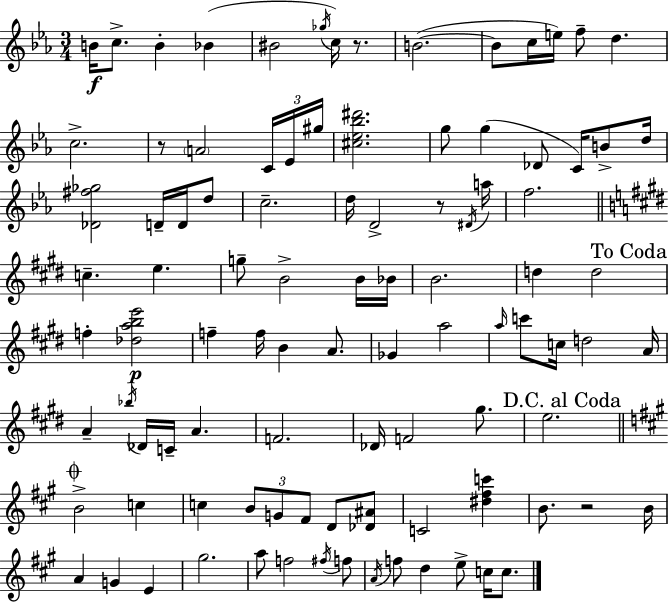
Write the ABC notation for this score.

X:1
T:
M:3/4
L:1/8
K:Eb
!f!=B/2 !accent!c3/2 .=B2 (_B2 | ^B4 {/_g/2} c/2) z3/2 | (=B6- | =B c/2 =e/2) !tenuto!f d3 |
!accent!c6 | z =A4 (3C/2 E/2 ^g/2 | [^ceb^d']6 | g (g2 _D C/2) !accent!=B =d/2 |
[_D^f_g]4 !tenuto!=D/2 =D/2 =d | !tenuto!c6 | d/2 !accent!D4 z {/^D/2} =a/2 | f6 ||
K:E
!tenuto!=c3 e3 | !tenuto!=g !accent!B4 B/2 _B/2 | B6 | =d2 =d4 "^To Coda"|
.=f2 !p![_dabe']4 | !tenuto!=f2 =f/2 B2 A3/2 | _G2 a4 | {a/2} =c' =c/2 =d4 A/2 |
!tenuto!A2 {/_b/2} _D/2 !tenuto!=C/2 A3 | =F6 | _D/2 =F4 g3/2 | e6 "^D.C. al Coda"||
K:A
!coda!!accent!B4 =c2 | =c2 (3B =G F D [_D^A] | =C4 [^df=c']2 | B3/2 z4 B/2 |
A2 =G2 E2 | g6 | a =f4 {/^f/2} =f | {/A/2} =f d2 !accent!e =c/2 =c3/2 |]